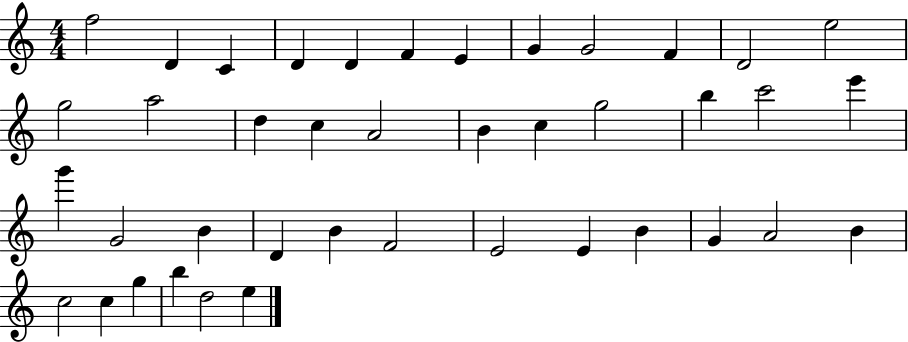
{
  \clef treble
  \numericTimeSignature
  \time 4/4
  \key c \major
  f''2 d'4 c'4 | d'4 d'4 f'4 e'4 | g'4 g'2 f'4 | d'2 e''2 | \break g''2 a''2 | d''4 c''4 a'2 | b'4 c''4 g''2 | b''4 c'''2 e'''4 | \break g'''4 g'2 b'4 | d'4 b'4 f'2 | e'2 e'4 b'4 | g'4 a'2 b'4 | \break c''2 c''4 g''4 | b''4 d''2 e''4 | \bar "|."
}